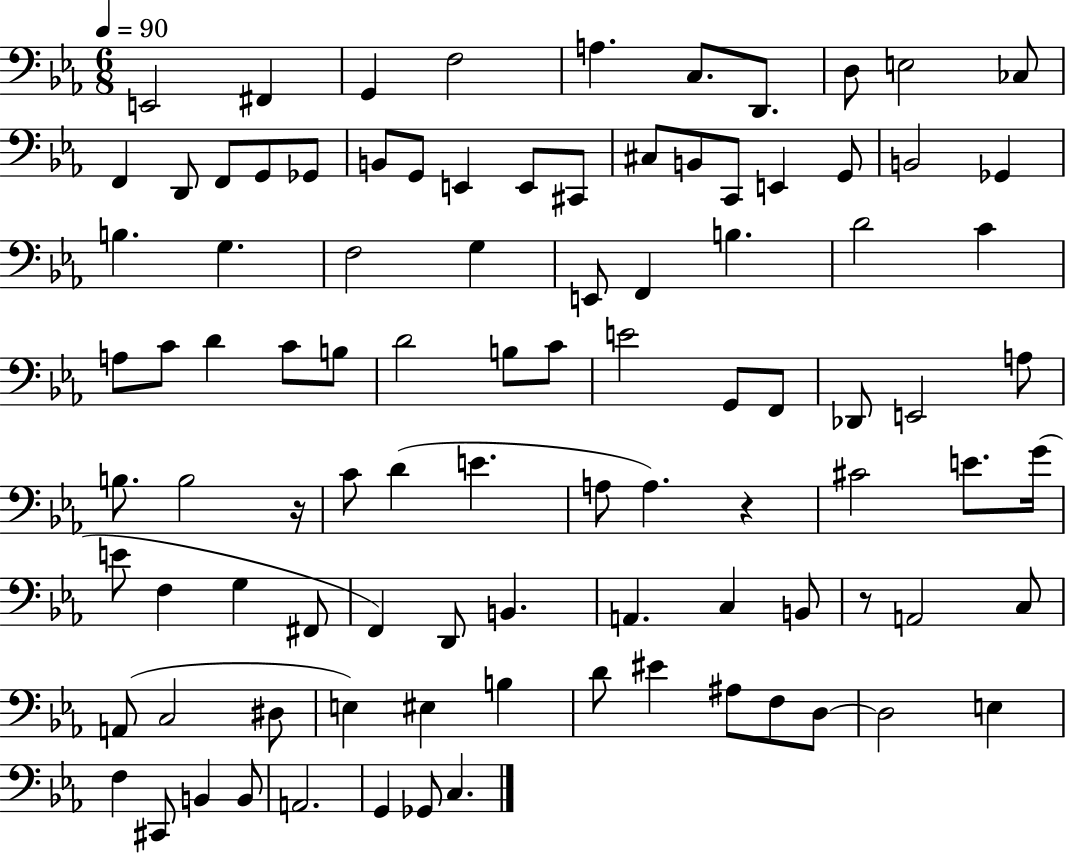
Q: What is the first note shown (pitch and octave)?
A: E2